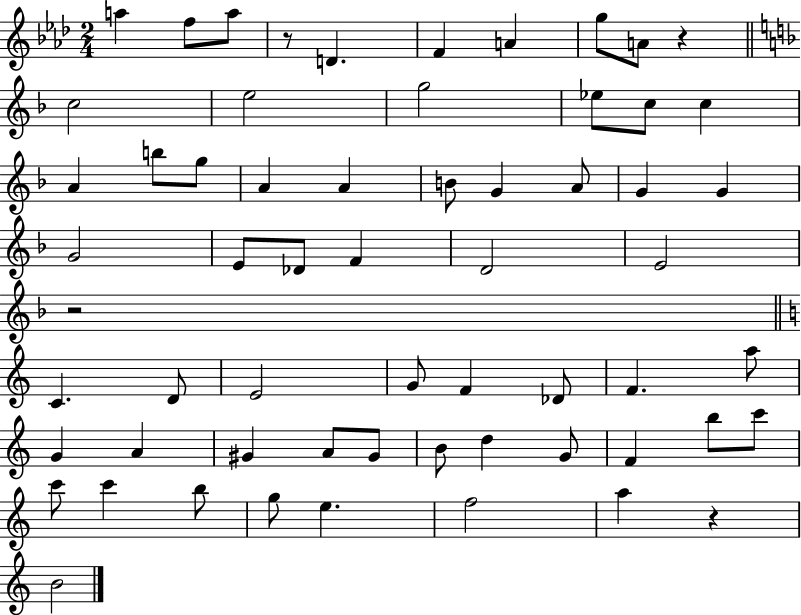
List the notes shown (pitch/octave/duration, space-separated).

A5/q F5/e A5/e R/e D4/q. F4/q A4/q G5/e A4/e R/q C5/h E5/h G5/h Eb5/e C5/e C5/q A4/q B5/e G5/e A4/q A4/q B4/e G4/q A4/e G4/q G4/q G4/h E4/e Db4/e F4/q D4/h E4/h R/h C4/q. D4/e E4/h G4/e F4/q Db4/e F4/q. A5/e G4/q A4/q G#4/q A4/e G#4/e B4/e D5/q G4/e F4/q B5/e C6/e C6/e C6/q B5/e G5/e E5/q. F5/h A5/q R/q B4/h